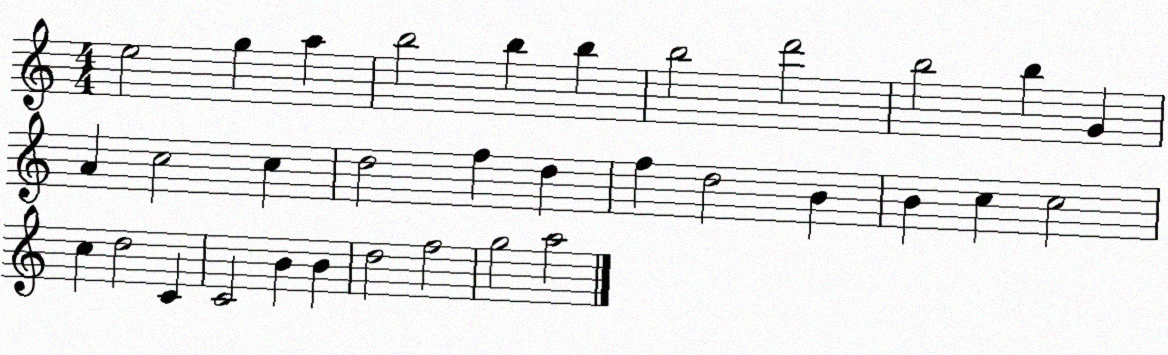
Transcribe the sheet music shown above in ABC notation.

X:1
T:
M:4/4
L:1/8
K:C
e4 g2 a2 | b4 b2 b2 | b4 d'4 | b4 b2 G2 |
A2 c4 c2 | d4 f2 d2 | f2 d4 B2 | B2 c2 c4 |
c2 d4 C2 | C4 B2 B2 | d4 f4 | g4 a4 |]